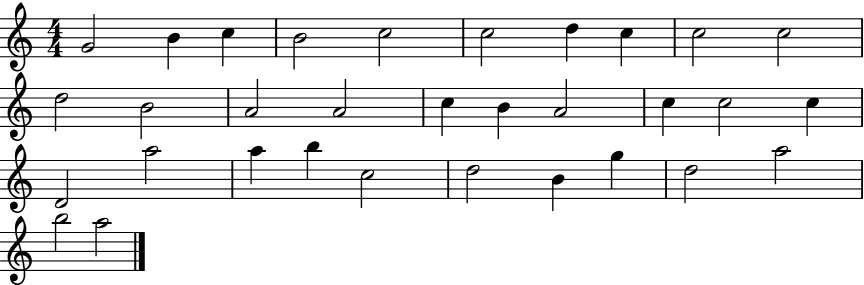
G4/h B4/q C5/q B4/h C5/h C5/h D5/q C5/q C5/h C5/h D5/h B4/h A4/h A4/h C5/q B4/q A4/h C5/q C5/h C5/q D4/h A5/h A5/q B5/q C5/h D5/h B4/q G5/q D5/h A5/h B5/h A5/h